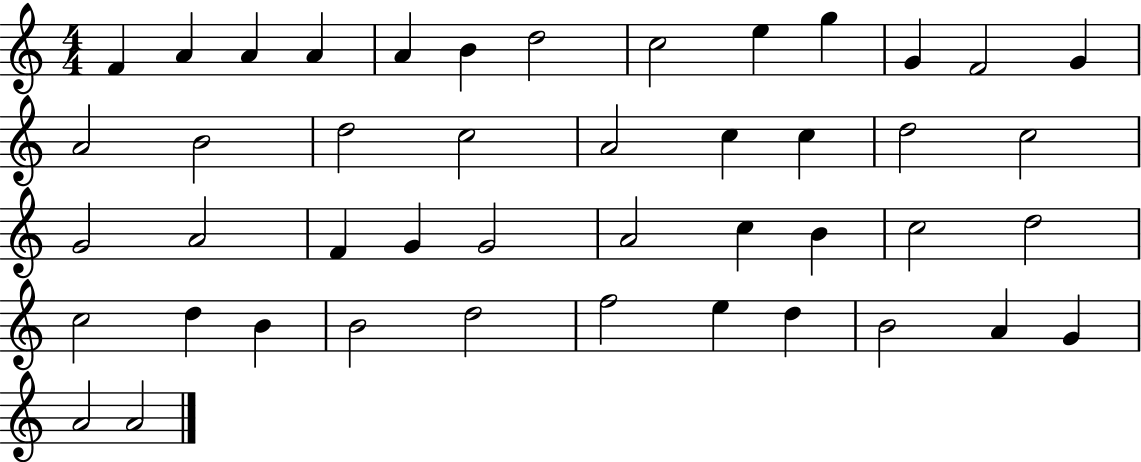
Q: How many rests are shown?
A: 0